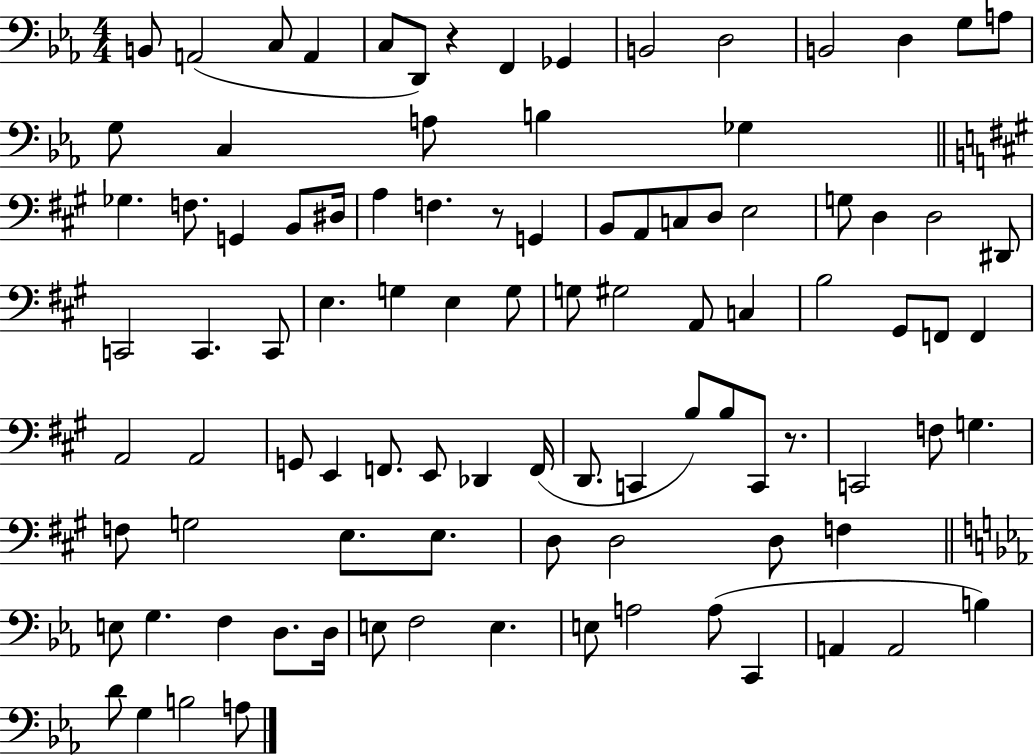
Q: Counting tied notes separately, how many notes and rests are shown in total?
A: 97